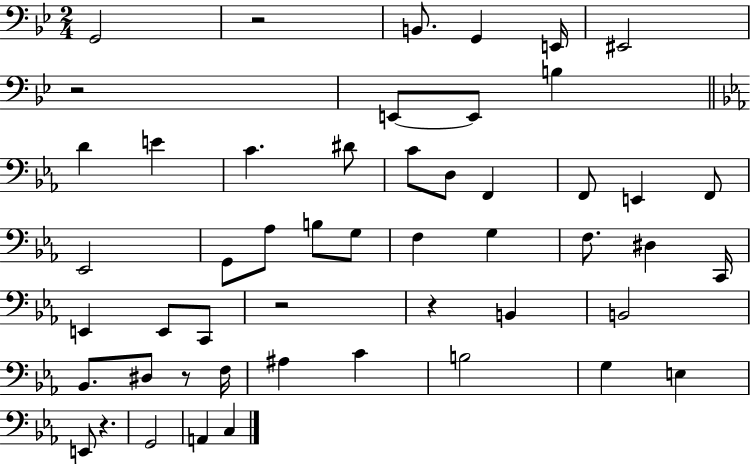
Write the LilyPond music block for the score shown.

{
  \clef bass
  \numericTimeSignature
  \time 2/4
  \key bes \major
  g,2 | r2 | b,8. g,4 e,16 | eis,2 | \break r2 | e,8~ e,8 b4 | \bar "||" \break \key ees \major d'4 e'4 | c'4. dis'8 | c'8 d8 f,4 | f,8 e,4 f,8 | \break ees,2 | g,8 aes8 b8 g8 | f4 g4 | f8. dis4 c,16 | \break e,4 e,8 c,8 | r2 | r4 b,4 | b,2 | \break bes,8. dis8 r8 f16 | ais4 c'4 | b2 | g4 e4 | \break e,8 r4. | g,2 | a,4 c4 | \bar "|."
}